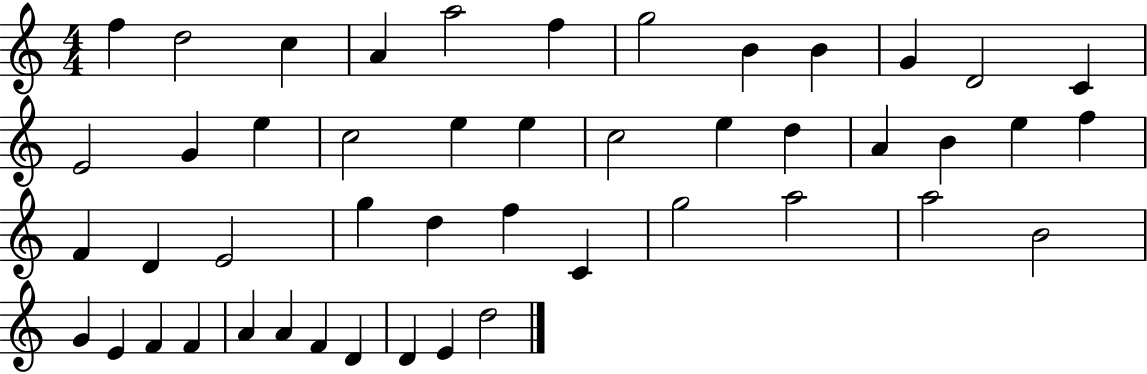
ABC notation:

X:1
T:
M:4/4
L:1/8
K:C
f2 d4 c2 | A2 a4 f2 | g4 B2 B2 | G2 D4 C2 |
E4 G2 e2 | c4 e2 e2 | c4 e2 d2 | A2 B2 e2 f2 |
F2 D2 E4 | g2 d2 f2 C2 | g4 a4 | a4 B4 |
G2 E2 F2 F2 | A2 A2 F2 D2 | D2 E2 d4 |]